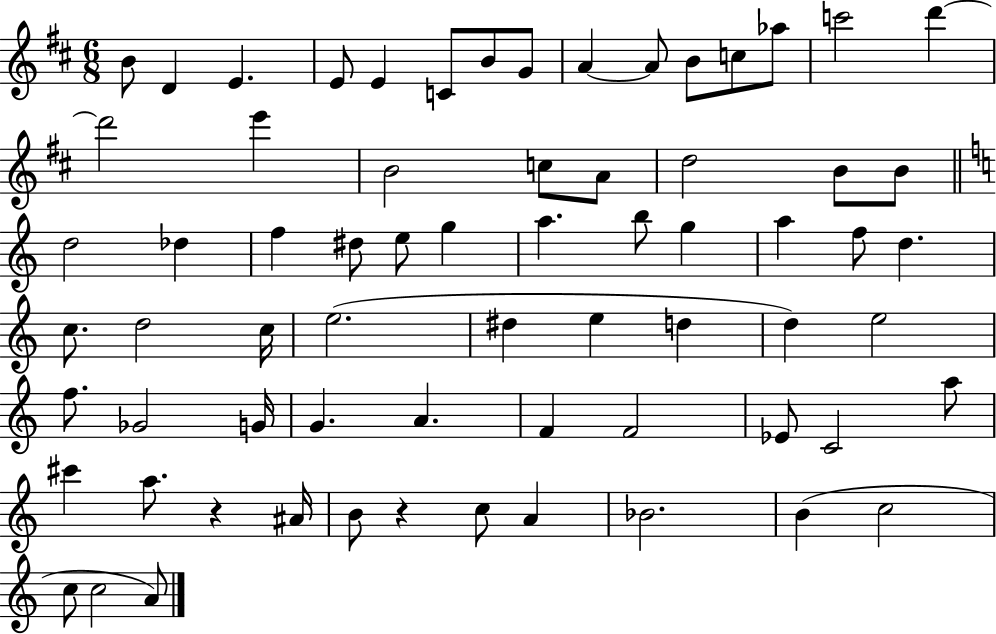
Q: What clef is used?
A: treble